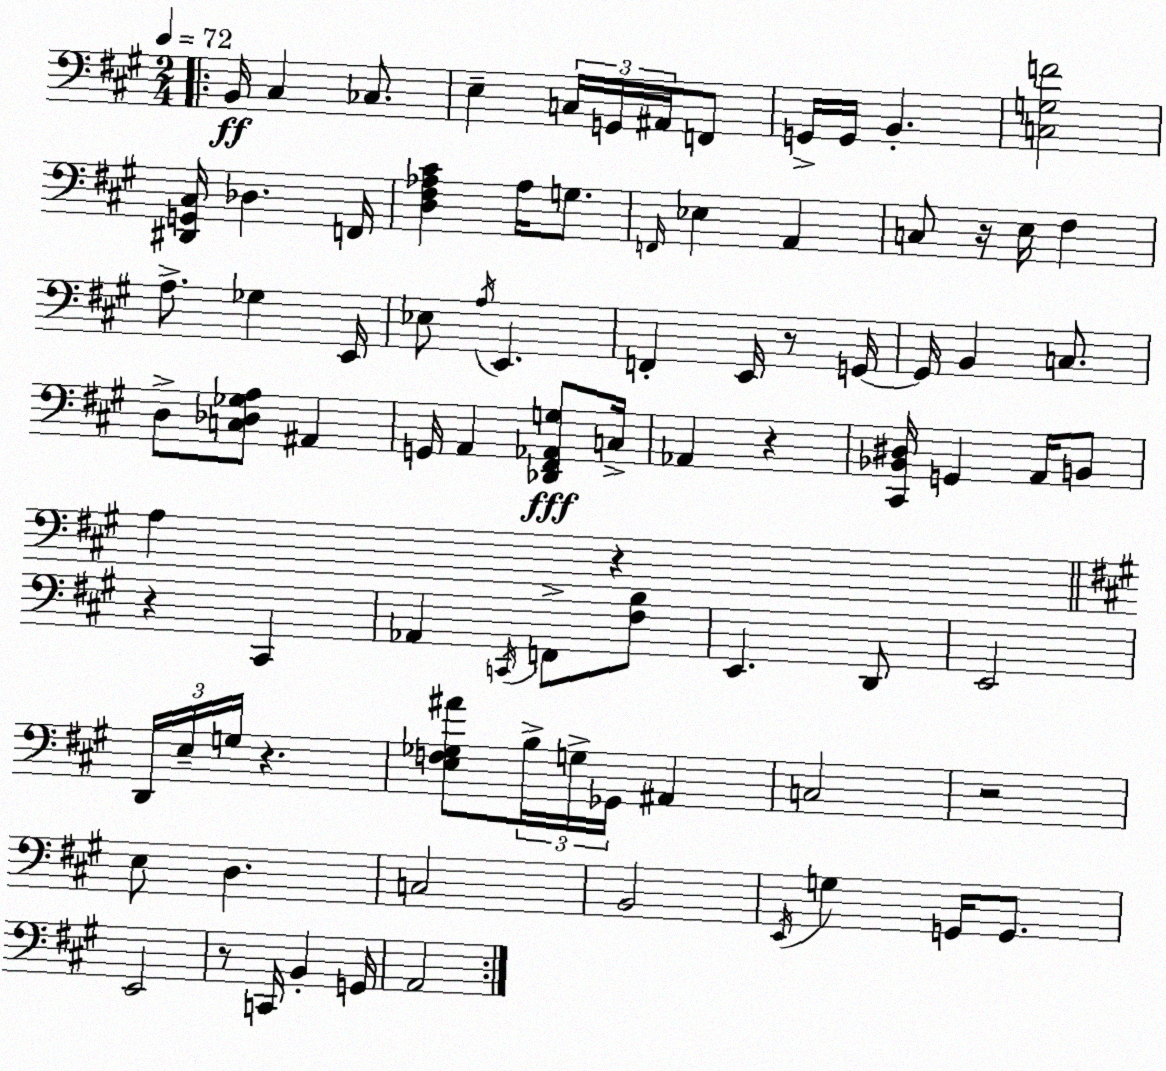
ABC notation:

X:1
T:
M:2/4
L:1/8
Q:1/4=72
K:A clef=bass
|: !ff!B,,/2 C,2 _C,3/2 | !tenuto!E,2 (3=C,/2 =G,,/2 ^A,,/2 =F,, | !accent!=G,,/2 =G,,/2 .B,,3 | [=C,=G,=F]4 |
[^D,,=G,,C,]/2 _D,3 =F,,/2 | [D,F,_A,C]2 _A,/2 =G,3/2 | {=F,,/2} _E,2 A,,2 | =C, z/2 E,/2 F,2 |
!accent!A,3/2 _G,2 E,,/2 | _E, {/A,/2} =E,,3 | .=F,,2 E,,/2 z =G,,/2- | =G,,/2 B,,2 =C,3/2 |
!accent!D, [=C,_D,_G,A,] ^A,,2 | =G,,/2 A,,2 !fff![_D,,F,,_A,,=G,] !accent!=C,/2 | _A,,2 z2 | [C,,_B,,^D,]/2 =G,,2 A,,/2 =B,, |
A,2 z2 ||
K:A clef=bass
z2 C,,2 | _A,,2 {/=C,,/2} !accent!=F,, [^F,B,] | E,,3 D,, | E,,4 |
(3D,,/2 !tenuto!E,/2 =G,/2 z3 | [E,=F,_G,^A] (3!accent!B,/2 !accent!=G,/2 _G,,/2 ^A,,2 | =C,4 | z4 |
E, D,3 | =C,4 | B,,4 | {/E,,/2} =G,2 =G,,/2 =G,,3/2 |
E,,4 | z =C,,/2 .B,,2 =G,,/2 | A,,4 :|